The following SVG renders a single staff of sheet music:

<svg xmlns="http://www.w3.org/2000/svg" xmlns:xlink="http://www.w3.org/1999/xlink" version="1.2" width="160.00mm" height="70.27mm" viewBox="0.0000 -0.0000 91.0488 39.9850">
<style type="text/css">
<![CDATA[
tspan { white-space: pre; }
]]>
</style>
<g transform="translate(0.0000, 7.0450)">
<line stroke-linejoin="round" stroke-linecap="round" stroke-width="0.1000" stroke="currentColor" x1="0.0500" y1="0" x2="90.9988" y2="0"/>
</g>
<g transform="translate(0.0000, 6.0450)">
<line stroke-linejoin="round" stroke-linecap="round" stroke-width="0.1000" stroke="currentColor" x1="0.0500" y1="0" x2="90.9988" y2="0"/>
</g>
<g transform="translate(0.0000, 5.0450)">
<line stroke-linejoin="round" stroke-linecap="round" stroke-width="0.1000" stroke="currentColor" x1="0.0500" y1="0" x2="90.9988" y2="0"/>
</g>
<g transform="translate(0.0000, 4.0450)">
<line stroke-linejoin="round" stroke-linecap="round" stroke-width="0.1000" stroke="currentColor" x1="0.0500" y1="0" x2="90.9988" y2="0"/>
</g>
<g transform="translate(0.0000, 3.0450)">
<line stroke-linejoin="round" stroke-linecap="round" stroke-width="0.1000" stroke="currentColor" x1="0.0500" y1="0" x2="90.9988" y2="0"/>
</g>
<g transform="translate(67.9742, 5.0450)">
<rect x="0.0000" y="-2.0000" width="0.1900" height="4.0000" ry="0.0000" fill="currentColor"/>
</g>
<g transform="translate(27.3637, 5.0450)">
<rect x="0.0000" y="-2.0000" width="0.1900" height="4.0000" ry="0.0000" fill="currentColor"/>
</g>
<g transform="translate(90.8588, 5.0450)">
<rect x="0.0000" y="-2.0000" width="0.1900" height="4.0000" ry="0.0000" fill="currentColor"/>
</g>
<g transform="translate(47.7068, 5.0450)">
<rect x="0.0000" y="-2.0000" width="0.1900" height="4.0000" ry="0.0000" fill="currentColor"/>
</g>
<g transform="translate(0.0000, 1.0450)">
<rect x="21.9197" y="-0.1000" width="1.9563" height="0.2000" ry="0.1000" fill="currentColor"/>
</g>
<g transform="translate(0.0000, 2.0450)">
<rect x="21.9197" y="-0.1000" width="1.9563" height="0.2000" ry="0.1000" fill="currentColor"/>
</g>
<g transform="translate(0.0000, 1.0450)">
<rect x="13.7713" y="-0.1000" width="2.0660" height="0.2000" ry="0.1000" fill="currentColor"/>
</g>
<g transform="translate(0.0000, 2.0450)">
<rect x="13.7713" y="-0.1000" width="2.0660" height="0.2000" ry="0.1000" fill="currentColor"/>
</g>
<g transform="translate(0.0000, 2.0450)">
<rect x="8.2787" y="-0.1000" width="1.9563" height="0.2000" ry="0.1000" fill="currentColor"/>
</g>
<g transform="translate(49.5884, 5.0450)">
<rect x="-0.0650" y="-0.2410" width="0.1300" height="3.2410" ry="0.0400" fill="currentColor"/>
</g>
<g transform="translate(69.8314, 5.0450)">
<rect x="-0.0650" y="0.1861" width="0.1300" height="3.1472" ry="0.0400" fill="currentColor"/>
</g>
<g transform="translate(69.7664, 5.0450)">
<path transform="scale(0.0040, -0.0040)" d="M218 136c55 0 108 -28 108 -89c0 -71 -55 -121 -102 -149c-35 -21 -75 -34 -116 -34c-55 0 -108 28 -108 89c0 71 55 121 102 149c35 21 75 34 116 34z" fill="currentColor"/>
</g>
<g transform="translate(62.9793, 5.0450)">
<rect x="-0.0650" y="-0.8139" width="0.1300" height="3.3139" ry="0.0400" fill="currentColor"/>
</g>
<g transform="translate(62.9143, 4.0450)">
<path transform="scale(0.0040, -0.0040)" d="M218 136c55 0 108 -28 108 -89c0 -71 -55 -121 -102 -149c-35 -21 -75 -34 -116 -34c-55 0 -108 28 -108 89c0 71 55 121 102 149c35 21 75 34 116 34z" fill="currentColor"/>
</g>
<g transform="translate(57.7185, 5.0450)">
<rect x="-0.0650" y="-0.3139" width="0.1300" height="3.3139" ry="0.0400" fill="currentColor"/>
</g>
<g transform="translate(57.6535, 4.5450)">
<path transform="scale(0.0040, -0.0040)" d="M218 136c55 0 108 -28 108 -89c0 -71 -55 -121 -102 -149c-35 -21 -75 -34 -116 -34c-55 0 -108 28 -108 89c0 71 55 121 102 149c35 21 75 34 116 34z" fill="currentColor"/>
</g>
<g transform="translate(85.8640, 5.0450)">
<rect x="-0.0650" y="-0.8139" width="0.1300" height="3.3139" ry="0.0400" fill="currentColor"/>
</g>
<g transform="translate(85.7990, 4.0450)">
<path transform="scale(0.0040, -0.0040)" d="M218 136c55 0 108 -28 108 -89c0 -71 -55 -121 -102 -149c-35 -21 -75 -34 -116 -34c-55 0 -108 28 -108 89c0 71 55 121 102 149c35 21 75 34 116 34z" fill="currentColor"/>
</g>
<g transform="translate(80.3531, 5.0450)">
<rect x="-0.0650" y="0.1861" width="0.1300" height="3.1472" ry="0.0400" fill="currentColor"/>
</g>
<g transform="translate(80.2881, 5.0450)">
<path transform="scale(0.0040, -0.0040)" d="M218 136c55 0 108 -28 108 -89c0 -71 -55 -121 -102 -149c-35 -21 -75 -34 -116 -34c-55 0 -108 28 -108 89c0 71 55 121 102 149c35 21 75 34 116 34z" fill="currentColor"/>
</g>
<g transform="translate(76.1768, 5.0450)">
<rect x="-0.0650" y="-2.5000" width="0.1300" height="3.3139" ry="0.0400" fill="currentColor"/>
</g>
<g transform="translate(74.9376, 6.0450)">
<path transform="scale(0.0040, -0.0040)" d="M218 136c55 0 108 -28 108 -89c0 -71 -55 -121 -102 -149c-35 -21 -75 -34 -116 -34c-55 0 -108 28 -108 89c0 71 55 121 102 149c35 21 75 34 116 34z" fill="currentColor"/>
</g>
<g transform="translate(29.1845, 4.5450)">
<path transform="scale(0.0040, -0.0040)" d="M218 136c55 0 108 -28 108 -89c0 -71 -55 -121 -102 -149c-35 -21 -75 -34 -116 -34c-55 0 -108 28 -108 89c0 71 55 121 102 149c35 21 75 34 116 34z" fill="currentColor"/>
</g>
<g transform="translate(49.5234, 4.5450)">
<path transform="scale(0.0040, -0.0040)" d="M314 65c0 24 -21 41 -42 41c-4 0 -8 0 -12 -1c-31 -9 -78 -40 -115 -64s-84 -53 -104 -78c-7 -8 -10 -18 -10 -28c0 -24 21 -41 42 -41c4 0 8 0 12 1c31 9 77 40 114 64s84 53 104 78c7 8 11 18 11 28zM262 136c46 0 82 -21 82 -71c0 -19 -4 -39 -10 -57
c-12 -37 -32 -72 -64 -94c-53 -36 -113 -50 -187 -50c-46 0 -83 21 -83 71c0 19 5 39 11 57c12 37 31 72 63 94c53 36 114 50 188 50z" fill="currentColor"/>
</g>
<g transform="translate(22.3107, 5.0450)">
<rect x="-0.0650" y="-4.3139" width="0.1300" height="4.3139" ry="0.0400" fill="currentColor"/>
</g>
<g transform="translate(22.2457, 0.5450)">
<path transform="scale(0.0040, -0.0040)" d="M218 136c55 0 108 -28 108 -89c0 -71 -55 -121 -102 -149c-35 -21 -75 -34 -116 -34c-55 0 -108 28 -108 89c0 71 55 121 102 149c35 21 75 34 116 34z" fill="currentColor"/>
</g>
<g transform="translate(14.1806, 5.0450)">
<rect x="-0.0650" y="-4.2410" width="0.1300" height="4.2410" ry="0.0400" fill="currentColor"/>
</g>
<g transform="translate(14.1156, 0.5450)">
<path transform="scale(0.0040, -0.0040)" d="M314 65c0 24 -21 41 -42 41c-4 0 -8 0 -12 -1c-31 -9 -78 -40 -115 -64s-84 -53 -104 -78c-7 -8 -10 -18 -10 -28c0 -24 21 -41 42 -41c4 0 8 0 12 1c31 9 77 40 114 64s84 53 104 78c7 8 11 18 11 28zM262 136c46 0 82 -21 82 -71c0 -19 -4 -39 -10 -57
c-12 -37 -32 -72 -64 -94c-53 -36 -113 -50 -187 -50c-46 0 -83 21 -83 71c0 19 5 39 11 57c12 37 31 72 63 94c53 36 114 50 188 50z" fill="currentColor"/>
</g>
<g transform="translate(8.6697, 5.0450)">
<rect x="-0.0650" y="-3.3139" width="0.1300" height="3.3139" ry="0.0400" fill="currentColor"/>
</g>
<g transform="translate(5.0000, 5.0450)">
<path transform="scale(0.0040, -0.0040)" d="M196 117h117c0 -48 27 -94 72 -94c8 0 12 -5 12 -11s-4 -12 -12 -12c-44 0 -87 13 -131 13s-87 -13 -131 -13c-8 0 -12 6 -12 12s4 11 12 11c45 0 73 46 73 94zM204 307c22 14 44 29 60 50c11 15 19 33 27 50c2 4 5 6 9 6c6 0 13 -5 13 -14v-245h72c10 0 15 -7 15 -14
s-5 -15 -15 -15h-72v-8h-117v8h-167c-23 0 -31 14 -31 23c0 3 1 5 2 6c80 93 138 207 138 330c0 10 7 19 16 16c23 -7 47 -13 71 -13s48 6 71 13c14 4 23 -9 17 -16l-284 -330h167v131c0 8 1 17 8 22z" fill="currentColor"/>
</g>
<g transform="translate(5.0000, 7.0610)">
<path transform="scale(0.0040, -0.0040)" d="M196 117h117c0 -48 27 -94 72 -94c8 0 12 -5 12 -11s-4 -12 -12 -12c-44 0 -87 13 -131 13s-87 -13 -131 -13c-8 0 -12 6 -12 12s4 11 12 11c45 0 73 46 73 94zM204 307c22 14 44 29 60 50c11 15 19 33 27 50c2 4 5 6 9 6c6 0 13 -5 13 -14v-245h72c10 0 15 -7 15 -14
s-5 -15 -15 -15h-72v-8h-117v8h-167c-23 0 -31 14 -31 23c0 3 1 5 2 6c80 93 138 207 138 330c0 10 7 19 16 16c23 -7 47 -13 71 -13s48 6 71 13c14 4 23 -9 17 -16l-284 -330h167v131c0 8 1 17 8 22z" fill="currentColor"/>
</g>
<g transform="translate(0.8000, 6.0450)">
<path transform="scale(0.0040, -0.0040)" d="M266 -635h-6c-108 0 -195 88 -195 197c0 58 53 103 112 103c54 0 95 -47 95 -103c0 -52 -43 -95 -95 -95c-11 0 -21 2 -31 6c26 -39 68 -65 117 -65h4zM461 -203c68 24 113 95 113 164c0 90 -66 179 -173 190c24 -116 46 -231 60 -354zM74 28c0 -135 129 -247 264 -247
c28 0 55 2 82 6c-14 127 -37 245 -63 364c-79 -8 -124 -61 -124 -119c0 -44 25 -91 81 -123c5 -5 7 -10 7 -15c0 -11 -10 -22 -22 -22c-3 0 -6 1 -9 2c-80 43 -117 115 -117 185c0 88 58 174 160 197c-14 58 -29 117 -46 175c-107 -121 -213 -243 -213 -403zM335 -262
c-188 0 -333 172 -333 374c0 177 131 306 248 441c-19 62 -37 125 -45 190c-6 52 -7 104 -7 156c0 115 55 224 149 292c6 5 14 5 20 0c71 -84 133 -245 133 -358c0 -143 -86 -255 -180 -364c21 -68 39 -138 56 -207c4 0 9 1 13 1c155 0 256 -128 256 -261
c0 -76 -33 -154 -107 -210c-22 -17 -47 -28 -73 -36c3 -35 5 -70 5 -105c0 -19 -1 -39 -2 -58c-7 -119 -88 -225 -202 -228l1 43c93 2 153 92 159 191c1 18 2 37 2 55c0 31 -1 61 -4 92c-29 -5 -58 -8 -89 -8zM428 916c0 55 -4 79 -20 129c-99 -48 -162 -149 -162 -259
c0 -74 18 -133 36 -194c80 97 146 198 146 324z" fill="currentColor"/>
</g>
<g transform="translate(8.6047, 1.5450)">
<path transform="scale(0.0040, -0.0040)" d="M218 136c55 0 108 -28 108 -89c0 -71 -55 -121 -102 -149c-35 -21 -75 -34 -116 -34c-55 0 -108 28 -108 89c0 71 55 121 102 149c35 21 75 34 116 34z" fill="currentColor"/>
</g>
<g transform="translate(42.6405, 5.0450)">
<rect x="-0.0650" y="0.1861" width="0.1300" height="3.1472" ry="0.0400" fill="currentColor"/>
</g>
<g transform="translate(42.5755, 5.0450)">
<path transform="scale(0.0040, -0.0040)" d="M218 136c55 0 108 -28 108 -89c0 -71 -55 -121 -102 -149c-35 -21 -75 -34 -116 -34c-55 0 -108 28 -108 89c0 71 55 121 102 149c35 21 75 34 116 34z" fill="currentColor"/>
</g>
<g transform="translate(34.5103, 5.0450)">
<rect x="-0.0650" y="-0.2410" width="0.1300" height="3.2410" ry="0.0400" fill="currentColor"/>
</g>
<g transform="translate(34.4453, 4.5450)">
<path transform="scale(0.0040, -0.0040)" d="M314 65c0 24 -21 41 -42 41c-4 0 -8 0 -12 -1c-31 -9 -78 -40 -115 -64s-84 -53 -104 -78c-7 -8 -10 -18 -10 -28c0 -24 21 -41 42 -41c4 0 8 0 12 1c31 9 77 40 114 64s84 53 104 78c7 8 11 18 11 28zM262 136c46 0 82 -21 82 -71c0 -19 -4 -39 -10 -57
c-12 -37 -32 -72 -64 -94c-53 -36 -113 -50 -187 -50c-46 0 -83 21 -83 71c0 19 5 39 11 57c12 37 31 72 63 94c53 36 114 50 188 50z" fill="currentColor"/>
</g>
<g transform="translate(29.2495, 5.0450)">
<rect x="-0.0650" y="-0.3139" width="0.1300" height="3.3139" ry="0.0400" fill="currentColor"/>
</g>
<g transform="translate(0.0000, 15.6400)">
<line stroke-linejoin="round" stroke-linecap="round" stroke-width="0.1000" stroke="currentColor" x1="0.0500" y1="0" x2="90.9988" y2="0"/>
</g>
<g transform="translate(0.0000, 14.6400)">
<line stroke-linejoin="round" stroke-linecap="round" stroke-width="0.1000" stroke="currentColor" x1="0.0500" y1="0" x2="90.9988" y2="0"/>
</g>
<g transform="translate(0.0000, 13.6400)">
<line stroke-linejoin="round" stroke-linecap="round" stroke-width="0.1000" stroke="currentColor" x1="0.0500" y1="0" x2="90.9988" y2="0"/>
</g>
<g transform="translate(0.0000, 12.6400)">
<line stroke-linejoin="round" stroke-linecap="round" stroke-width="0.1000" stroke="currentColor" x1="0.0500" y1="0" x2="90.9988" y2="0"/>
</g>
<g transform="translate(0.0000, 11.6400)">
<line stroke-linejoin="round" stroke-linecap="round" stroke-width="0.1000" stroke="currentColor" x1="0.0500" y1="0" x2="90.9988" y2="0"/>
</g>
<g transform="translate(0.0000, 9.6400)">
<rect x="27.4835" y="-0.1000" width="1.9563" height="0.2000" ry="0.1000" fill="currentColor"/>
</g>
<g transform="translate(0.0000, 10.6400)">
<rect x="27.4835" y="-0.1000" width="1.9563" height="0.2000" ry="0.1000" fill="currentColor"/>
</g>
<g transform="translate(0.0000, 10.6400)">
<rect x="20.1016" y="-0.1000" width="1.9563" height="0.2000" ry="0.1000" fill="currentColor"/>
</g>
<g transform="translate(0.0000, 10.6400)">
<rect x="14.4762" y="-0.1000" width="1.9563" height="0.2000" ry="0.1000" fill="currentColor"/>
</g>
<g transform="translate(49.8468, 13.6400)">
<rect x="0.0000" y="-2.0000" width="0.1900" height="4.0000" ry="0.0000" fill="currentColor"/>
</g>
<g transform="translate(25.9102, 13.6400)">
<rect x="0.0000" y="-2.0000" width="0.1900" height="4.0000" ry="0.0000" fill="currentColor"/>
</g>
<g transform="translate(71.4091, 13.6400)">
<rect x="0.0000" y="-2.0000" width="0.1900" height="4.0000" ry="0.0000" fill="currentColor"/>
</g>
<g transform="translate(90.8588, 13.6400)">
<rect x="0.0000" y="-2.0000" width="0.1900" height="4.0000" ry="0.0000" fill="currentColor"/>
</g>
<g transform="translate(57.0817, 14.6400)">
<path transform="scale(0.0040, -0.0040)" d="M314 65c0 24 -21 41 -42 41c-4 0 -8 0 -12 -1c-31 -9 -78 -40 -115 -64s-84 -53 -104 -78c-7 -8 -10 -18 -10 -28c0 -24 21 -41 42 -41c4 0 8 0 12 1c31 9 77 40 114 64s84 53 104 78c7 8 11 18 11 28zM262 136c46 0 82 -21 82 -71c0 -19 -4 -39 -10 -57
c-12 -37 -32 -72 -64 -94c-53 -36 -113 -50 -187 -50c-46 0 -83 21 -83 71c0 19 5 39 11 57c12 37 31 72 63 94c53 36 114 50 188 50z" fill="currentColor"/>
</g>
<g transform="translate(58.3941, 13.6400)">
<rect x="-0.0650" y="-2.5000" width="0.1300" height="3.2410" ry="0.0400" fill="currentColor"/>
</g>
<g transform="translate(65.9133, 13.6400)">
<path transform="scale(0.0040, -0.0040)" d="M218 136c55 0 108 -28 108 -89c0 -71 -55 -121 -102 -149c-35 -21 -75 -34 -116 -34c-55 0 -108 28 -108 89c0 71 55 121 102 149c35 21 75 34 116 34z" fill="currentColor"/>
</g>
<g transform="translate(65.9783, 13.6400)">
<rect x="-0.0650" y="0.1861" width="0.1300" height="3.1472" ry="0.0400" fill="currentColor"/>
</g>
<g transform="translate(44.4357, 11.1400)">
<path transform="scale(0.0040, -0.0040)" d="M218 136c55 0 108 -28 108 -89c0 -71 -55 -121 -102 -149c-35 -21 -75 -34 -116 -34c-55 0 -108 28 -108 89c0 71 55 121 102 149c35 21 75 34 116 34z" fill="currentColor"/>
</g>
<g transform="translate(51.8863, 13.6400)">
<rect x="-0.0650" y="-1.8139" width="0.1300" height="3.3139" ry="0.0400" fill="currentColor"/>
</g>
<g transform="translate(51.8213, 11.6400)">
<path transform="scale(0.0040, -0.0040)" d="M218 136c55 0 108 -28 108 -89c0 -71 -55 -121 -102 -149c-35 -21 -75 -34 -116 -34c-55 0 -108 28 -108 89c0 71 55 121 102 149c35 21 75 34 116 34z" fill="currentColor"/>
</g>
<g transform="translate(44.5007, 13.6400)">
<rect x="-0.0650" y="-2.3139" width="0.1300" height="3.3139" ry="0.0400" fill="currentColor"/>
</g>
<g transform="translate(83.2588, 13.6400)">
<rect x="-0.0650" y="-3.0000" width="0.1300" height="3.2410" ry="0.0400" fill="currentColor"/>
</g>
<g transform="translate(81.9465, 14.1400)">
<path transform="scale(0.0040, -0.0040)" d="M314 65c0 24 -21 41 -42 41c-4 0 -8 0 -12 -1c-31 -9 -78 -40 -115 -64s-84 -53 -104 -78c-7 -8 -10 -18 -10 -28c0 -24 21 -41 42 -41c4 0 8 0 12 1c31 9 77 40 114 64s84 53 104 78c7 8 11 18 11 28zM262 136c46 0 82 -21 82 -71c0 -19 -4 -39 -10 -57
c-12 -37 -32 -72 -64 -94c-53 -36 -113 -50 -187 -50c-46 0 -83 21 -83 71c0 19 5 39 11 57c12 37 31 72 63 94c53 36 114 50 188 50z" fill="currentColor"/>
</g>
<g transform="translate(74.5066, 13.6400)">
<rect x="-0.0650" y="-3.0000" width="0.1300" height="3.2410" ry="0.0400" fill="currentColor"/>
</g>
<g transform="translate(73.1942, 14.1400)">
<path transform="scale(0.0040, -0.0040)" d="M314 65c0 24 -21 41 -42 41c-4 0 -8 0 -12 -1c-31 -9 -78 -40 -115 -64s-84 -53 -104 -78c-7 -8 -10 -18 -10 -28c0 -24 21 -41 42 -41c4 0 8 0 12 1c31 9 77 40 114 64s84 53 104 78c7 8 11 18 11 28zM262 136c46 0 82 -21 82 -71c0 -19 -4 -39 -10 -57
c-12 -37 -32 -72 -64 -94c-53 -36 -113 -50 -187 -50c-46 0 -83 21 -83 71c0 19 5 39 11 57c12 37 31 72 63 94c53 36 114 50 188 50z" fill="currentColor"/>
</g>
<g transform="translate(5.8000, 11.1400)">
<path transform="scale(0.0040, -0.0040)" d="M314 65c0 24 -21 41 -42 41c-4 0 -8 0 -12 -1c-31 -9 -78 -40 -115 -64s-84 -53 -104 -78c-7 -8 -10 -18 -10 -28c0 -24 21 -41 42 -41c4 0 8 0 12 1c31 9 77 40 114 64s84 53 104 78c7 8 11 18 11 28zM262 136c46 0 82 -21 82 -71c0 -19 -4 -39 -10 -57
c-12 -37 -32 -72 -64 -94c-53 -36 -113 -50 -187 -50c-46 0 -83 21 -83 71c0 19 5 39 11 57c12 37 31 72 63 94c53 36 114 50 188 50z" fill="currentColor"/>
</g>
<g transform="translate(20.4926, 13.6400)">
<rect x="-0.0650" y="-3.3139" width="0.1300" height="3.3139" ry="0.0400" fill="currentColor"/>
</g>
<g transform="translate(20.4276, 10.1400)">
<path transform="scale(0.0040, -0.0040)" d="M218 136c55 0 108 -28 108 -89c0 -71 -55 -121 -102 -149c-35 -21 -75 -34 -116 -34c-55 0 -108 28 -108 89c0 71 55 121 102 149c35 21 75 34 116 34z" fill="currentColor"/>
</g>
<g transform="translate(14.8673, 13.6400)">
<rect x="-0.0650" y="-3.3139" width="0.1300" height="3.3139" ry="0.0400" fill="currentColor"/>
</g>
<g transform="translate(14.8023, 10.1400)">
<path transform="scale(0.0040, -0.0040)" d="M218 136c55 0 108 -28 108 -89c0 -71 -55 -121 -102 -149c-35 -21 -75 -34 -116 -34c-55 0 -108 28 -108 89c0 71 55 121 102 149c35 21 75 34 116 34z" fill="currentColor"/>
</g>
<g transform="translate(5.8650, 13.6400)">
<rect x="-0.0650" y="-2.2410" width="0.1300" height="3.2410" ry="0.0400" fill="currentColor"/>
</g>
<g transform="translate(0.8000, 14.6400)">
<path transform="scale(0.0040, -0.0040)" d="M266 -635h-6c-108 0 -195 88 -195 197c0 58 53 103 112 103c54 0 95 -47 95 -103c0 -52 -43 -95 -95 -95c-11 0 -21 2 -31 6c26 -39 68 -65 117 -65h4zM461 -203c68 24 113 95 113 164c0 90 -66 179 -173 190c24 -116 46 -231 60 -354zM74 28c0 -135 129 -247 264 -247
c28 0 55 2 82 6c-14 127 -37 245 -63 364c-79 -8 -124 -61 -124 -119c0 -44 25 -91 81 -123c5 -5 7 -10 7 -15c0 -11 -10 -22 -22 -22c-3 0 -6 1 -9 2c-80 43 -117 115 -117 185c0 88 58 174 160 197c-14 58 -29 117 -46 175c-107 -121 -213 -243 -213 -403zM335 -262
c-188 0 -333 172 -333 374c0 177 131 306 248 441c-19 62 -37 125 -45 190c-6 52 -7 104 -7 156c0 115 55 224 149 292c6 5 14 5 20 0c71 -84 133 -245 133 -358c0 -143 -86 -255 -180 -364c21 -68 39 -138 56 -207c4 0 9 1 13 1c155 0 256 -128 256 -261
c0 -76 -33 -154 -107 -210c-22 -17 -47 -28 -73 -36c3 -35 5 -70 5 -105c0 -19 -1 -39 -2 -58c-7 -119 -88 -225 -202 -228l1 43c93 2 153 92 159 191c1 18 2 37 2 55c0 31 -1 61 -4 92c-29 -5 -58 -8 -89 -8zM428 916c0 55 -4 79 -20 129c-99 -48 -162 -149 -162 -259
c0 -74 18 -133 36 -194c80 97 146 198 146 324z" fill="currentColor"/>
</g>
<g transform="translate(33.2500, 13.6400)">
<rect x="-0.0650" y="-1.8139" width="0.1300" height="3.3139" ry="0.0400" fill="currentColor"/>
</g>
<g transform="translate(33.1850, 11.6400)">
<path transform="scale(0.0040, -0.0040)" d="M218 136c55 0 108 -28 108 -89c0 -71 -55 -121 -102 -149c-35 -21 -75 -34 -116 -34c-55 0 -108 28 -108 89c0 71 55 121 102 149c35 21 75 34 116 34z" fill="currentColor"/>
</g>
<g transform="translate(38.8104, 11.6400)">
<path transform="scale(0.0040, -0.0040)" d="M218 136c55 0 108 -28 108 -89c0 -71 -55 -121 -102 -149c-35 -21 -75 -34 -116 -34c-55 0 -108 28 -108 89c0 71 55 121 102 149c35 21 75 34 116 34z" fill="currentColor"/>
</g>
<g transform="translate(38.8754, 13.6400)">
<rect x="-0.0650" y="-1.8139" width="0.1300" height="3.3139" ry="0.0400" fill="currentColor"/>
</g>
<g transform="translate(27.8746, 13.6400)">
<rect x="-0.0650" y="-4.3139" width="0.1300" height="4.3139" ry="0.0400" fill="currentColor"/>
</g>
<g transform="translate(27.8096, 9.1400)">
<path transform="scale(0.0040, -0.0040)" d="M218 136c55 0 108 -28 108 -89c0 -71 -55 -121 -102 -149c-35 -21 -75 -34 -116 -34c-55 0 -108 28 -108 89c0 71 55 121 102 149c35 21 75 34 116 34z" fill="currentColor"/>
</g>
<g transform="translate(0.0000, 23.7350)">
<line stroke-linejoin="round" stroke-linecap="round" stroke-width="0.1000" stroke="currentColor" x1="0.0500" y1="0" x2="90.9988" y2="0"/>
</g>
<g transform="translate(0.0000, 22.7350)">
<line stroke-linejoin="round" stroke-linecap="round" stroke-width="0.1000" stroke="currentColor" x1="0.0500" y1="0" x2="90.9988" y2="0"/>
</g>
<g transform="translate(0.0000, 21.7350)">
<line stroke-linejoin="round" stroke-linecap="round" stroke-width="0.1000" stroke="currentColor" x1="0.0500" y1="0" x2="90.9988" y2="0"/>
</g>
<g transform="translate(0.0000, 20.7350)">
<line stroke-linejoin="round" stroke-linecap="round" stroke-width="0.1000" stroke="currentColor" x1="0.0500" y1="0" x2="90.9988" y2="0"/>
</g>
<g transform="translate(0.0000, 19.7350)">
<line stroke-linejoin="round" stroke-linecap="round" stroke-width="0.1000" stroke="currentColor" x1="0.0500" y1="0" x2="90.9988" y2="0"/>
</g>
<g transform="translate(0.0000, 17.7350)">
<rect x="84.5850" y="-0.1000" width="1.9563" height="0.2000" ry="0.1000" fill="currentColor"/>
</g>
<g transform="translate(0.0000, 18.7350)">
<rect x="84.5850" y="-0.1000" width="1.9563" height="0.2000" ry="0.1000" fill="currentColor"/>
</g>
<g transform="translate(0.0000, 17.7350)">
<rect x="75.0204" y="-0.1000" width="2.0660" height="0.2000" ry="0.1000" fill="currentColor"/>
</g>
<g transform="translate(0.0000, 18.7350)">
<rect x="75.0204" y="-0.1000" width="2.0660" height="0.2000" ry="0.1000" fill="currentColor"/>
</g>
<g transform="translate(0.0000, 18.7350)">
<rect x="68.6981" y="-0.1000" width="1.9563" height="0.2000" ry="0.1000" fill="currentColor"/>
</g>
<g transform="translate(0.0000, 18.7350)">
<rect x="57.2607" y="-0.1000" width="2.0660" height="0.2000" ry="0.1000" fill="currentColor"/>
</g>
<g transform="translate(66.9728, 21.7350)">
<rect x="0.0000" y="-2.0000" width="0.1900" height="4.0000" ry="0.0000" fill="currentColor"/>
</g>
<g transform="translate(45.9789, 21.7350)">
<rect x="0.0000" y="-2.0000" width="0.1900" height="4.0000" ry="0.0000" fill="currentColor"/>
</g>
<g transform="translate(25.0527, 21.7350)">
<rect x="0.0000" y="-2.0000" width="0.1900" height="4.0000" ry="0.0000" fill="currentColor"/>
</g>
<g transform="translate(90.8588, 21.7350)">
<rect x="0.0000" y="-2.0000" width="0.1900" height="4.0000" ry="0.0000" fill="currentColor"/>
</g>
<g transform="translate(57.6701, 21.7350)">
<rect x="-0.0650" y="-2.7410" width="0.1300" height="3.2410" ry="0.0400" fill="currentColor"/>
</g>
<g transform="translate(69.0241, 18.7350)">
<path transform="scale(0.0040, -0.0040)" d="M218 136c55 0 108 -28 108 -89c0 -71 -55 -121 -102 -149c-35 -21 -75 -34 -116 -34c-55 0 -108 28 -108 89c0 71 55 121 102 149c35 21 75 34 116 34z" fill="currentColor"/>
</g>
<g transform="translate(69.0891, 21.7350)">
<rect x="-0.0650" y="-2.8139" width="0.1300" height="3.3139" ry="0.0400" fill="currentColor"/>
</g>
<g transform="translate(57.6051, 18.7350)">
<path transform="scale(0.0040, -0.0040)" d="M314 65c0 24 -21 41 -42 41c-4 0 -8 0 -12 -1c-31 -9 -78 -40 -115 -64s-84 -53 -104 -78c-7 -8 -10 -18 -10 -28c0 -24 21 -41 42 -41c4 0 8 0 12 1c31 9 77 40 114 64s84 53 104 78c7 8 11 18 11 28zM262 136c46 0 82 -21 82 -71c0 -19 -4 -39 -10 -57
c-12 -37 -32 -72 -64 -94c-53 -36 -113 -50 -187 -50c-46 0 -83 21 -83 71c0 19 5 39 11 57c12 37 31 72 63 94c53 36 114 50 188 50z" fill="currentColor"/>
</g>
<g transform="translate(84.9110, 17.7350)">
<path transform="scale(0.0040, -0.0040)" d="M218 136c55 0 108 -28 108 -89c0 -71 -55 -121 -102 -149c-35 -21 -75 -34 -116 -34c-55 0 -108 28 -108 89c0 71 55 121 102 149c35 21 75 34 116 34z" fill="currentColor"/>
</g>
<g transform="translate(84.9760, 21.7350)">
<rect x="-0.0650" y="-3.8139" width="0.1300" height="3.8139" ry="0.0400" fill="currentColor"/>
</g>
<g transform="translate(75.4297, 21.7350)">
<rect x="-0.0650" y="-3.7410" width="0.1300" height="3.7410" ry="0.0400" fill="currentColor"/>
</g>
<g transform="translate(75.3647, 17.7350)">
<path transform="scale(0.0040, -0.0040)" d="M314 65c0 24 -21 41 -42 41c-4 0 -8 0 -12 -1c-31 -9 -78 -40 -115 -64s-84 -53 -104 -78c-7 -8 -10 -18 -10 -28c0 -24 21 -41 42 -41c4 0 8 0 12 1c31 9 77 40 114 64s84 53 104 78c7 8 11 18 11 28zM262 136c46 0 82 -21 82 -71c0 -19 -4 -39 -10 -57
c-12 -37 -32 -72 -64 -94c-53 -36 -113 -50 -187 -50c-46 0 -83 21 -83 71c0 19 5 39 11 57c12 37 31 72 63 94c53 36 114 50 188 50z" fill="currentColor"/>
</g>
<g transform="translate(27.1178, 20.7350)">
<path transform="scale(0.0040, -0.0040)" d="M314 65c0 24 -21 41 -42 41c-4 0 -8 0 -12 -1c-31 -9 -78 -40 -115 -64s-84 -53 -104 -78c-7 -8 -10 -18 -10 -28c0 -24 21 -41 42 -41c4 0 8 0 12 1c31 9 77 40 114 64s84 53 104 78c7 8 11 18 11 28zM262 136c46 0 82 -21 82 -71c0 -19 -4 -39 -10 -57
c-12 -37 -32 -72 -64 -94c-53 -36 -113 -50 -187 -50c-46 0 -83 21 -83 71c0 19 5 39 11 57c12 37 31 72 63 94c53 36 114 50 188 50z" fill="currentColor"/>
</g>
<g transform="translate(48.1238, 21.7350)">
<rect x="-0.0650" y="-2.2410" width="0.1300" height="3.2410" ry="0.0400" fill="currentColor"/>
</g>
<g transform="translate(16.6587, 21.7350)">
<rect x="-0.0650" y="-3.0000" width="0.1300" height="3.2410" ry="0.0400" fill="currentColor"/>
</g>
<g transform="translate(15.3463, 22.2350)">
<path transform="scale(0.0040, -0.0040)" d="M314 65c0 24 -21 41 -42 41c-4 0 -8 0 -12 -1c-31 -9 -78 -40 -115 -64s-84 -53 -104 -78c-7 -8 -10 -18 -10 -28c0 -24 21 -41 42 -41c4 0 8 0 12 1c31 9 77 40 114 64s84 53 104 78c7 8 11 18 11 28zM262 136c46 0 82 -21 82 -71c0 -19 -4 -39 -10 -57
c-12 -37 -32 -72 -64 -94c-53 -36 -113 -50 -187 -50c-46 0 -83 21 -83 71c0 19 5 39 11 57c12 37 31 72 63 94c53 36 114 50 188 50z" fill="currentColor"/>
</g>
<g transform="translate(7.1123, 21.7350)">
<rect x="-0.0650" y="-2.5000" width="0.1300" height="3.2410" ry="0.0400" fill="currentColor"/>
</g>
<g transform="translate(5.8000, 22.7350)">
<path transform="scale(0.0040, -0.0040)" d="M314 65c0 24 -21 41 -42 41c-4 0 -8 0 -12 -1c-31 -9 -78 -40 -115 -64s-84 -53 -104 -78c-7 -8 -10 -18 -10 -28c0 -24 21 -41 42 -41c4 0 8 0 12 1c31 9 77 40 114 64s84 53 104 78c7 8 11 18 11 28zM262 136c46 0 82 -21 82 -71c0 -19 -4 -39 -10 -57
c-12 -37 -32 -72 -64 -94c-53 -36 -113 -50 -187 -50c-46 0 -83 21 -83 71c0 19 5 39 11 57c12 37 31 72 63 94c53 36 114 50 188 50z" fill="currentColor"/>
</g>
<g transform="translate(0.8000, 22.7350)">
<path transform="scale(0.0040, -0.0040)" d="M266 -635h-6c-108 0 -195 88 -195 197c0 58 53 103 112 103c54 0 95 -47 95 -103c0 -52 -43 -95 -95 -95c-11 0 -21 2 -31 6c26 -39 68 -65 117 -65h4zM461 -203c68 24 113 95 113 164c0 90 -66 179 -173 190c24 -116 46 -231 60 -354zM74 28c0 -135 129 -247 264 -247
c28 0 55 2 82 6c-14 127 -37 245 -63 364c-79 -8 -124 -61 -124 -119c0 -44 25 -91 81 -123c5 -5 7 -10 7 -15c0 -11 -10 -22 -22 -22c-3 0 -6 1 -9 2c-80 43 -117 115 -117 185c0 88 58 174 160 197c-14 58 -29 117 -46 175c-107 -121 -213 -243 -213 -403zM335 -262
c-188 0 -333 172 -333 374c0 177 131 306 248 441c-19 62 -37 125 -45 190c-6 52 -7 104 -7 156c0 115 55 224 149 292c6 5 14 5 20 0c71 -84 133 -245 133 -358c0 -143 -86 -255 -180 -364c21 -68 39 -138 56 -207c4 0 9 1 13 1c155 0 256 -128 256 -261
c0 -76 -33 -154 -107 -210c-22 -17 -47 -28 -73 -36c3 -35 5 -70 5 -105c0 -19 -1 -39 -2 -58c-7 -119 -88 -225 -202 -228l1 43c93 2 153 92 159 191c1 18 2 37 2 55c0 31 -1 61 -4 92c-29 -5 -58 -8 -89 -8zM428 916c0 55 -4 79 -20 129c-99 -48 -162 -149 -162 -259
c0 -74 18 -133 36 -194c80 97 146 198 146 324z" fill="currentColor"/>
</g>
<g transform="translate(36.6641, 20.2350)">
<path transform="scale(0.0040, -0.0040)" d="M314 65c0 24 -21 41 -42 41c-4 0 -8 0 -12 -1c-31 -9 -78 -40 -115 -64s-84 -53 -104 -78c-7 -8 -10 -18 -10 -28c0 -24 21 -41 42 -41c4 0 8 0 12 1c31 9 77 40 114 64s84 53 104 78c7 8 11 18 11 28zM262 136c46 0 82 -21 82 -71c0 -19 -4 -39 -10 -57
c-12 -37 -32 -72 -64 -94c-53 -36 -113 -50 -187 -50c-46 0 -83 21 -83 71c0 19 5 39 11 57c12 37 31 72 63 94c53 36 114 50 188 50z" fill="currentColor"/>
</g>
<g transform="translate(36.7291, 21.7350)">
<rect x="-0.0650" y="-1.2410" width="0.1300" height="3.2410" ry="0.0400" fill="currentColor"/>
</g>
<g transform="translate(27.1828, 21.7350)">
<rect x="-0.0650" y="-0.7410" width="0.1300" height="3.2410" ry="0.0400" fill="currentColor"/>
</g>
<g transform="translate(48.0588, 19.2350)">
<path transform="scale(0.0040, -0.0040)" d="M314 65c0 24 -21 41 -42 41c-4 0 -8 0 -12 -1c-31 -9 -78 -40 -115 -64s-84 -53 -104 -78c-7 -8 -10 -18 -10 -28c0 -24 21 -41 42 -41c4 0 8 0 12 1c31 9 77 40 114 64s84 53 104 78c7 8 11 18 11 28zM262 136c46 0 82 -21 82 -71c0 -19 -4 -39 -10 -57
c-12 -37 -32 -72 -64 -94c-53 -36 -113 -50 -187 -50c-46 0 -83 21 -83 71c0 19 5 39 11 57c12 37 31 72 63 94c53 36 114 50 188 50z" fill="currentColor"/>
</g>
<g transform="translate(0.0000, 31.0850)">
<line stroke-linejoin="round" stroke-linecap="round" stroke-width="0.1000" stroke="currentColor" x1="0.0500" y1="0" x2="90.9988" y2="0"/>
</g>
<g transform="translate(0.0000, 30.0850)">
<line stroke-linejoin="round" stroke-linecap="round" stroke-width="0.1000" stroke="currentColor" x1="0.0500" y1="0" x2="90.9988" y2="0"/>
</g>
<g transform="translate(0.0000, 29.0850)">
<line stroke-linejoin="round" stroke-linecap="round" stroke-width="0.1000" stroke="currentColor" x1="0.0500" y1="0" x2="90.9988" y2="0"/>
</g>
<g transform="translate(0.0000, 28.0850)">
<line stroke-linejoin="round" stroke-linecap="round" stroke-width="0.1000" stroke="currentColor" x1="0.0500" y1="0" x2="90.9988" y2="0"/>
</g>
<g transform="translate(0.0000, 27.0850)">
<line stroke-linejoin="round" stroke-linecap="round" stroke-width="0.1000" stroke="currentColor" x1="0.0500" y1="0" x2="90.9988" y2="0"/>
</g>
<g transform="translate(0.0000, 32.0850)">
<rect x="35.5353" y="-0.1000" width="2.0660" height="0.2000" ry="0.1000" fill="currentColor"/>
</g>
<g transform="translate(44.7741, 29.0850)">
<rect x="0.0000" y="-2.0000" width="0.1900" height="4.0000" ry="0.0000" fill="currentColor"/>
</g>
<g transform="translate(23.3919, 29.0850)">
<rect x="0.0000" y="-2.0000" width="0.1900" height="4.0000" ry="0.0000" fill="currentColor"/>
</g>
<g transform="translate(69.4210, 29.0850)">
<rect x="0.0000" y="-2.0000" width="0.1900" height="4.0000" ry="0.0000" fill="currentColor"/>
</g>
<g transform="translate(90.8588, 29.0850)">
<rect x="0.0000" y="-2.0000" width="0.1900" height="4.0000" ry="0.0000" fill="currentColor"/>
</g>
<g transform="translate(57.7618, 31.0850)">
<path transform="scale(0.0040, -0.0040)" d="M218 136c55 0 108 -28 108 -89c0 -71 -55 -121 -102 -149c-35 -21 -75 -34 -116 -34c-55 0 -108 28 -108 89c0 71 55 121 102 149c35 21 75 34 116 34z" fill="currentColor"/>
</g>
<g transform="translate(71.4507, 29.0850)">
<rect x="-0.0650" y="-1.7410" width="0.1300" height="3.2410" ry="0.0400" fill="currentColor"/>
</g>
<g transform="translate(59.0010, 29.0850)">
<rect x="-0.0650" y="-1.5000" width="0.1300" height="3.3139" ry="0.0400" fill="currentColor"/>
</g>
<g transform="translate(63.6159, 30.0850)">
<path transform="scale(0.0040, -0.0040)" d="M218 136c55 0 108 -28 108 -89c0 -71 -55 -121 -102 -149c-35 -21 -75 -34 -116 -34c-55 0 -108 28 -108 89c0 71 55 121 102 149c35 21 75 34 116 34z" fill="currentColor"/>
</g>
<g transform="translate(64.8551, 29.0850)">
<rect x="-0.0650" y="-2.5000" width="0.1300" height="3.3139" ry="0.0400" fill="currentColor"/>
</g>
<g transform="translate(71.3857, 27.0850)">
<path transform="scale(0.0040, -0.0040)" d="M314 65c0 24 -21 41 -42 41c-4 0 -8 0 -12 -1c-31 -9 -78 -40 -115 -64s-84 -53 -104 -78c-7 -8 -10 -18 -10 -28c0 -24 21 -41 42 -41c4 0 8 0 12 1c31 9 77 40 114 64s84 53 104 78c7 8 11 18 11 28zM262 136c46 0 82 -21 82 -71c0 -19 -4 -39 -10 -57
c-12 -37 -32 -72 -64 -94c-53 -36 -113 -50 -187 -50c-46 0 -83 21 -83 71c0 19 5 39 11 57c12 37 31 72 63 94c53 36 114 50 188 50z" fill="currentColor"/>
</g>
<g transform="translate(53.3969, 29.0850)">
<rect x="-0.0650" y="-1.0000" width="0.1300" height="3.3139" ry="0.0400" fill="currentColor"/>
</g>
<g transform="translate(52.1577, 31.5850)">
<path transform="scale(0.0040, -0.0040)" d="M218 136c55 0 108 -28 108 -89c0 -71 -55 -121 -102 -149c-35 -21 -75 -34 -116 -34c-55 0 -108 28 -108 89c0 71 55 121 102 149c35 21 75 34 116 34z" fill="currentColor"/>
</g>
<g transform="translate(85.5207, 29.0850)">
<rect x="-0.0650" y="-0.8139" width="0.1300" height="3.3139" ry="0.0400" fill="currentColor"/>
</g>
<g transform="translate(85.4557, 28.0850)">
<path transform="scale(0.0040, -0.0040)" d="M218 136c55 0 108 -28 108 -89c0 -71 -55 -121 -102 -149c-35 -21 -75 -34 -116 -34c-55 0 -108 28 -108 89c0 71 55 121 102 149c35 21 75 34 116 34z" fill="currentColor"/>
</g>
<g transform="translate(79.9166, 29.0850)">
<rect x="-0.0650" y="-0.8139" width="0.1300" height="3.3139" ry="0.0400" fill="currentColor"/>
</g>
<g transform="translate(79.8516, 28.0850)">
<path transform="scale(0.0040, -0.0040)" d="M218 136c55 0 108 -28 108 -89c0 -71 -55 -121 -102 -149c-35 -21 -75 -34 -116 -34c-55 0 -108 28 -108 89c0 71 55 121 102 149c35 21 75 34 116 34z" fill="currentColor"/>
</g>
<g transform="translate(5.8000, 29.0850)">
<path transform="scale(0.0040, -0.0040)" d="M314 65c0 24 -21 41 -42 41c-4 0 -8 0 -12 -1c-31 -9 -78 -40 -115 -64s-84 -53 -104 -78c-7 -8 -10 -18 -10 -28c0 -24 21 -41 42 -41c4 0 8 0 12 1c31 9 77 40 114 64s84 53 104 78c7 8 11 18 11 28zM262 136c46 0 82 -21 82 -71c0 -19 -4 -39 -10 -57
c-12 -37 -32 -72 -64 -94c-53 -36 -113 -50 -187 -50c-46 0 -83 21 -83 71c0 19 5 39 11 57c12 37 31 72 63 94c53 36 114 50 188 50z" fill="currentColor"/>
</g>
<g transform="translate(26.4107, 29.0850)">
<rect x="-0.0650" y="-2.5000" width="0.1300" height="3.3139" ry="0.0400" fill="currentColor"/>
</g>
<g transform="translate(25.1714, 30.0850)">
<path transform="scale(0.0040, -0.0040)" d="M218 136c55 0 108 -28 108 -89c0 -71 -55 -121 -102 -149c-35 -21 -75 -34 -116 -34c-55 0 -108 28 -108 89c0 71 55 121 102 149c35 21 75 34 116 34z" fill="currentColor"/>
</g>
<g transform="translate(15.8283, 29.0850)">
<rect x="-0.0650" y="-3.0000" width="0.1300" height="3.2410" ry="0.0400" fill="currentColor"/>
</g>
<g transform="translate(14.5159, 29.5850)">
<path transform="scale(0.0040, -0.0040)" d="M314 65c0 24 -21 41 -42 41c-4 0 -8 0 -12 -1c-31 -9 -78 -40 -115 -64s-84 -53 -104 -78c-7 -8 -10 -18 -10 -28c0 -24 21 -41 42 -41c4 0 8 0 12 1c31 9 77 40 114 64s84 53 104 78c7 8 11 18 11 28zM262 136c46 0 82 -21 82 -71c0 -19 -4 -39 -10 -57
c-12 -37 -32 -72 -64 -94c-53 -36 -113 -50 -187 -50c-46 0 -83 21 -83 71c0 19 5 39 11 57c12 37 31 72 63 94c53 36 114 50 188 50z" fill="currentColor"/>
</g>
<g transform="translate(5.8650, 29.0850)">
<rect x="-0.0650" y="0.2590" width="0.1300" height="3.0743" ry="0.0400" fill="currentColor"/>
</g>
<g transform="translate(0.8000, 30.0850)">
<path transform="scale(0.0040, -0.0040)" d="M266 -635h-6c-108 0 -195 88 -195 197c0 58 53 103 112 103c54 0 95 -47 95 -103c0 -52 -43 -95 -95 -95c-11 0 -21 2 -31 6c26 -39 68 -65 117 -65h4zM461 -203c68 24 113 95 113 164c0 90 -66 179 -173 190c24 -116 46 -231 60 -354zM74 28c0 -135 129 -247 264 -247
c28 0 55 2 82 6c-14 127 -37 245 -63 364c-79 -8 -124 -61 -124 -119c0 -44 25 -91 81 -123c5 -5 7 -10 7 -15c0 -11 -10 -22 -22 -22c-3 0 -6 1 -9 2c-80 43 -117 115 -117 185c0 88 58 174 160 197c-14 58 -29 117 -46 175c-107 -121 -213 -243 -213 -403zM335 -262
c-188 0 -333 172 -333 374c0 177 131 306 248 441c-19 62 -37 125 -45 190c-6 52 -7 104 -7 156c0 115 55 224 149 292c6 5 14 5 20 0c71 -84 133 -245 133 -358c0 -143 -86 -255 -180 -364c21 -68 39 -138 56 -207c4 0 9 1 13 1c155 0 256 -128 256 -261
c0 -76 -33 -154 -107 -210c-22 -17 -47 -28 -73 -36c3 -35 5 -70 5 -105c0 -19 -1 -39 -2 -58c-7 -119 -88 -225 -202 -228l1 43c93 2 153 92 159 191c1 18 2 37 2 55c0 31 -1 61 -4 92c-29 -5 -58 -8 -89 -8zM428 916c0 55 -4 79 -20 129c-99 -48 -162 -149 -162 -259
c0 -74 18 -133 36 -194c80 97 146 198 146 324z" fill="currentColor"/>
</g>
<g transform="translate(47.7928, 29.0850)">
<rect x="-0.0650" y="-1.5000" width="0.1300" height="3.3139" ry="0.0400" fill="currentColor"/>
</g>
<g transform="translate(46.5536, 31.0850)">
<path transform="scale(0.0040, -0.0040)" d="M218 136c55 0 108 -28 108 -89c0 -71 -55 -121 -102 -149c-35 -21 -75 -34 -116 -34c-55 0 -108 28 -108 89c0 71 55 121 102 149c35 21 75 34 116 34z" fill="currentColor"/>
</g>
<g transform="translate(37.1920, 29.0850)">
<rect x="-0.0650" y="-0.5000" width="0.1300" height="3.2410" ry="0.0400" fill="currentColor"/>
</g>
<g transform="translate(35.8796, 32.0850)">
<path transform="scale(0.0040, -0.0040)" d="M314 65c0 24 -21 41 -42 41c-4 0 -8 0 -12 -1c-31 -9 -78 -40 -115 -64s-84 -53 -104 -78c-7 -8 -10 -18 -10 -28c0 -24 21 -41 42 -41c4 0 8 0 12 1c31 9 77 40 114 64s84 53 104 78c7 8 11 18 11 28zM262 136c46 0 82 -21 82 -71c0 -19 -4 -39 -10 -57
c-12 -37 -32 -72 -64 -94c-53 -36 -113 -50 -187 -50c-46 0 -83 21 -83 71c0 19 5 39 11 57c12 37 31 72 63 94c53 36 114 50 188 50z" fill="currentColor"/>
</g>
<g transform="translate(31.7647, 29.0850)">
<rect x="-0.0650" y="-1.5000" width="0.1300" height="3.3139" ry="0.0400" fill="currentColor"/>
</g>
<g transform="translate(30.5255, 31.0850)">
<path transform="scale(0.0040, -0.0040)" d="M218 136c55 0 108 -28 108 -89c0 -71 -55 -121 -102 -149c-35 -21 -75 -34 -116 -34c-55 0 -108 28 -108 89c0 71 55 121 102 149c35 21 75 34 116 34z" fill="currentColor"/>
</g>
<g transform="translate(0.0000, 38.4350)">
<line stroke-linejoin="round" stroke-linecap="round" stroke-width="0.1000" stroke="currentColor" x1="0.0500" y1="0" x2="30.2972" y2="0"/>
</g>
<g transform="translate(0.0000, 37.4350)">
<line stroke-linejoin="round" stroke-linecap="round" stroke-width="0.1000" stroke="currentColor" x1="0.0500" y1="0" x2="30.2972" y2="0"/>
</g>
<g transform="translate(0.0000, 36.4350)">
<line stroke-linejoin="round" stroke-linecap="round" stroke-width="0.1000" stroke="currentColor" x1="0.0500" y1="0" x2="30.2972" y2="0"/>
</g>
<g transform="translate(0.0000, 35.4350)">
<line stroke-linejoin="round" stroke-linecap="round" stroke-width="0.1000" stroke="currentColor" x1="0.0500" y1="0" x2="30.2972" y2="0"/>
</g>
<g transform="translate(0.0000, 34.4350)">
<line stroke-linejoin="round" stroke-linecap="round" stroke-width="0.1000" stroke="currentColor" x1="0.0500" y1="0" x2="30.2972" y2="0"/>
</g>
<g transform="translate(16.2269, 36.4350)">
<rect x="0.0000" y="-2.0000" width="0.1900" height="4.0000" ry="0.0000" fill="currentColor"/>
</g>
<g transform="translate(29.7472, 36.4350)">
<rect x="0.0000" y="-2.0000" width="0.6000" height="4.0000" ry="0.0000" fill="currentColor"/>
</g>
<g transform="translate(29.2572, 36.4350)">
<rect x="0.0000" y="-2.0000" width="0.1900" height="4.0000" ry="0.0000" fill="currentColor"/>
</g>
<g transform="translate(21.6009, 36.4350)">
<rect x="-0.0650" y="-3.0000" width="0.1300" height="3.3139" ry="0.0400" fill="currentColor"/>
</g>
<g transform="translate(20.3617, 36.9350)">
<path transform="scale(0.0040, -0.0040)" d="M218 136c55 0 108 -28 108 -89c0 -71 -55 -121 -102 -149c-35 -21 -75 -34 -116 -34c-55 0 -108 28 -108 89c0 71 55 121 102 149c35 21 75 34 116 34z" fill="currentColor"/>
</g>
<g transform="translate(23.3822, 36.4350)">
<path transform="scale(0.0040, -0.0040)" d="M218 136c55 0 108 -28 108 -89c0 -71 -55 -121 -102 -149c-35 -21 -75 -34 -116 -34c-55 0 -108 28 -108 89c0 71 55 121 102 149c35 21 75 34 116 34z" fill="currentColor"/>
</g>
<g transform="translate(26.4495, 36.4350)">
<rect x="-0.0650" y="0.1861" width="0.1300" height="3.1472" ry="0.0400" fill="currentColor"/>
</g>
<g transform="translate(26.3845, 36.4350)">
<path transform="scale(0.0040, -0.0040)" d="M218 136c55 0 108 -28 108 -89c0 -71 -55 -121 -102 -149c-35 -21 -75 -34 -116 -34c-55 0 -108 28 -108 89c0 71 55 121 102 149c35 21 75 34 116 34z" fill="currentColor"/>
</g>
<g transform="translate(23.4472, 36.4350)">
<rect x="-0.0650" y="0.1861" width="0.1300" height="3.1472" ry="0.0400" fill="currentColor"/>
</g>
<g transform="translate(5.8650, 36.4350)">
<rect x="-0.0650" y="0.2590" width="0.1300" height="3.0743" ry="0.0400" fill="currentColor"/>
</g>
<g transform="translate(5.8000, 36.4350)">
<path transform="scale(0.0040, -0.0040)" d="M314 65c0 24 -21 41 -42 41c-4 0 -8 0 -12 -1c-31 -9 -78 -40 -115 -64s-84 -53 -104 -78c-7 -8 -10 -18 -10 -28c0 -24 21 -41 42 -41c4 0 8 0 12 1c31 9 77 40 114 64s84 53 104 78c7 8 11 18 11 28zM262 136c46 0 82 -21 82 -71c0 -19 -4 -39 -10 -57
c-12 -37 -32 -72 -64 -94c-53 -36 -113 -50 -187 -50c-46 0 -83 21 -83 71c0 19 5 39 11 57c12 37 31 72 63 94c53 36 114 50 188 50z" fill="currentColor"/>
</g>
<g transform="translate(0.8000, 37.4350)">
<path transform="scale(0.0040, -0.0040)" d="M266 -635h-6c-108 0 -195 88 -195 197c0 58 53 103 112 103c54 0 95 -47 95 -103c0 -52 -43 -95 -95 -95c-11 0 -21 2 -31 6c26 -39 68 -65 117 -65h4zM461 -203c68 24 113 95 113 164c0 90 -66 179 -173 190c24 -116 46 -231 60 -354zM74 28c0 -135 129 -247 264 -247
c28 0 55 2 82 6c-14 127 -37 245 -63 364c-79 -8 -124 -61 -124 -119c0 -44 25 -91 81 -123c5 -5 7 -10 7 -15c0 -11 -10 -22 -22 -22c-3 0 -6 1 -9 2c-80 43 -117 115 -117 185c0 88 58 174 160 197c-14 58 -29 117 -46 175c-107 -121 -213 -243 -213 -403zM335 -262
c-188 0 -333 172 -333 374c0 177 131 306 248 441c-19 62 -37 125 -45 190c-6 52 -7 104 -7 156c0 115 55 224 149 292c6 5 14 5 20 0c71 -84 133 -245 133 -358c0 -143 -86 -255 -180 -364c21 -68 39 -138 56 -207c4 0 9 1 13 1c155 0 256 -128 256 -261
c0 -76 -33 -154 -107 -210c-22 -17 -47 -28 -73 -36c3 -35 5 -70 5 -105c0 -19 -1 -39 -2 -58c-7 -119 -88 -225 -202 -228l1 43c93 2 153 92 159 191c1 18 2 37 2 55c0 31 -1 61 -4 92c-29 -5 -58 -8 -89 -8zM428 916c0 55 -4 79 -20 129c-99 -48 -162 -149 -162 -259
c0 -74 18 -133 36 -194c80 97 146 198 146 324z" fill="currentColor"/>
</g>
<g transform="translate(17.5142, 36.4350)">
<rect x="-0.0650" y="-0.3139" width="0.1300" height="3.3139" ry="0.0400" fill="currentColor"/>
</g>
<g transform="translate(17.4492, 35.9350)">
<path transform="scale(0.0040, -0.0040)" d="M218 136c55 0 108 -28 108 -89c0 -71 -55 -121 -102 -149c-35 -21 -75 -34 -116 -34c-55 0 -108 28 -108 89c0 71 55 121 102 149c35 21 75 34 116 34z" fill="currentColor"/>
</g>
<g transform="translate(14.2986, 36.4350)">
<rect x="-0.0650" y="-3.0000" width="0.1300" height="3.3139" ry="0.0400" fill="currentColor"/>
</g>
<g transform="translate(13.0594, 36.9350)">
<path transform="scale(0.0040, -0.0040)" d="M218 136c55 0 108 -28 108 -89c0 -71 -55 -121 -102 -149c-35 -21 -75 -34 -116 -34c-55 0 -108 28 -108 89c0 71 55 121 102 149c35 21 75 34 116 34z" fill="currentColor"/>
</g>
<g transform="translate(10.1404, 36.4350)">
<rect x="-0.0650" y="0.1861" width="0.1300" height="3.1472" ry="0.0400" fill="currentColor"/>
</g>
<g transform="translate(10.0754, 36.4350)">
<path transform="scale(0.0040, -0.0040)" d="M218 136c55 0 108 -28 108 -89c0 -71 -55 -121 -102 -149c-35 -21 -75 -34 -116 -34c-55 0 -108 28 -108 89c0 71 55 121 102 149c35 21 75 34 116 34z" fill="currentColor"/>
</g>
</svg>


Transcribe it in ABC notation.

X:1
T:
M:4/4
L:1/8
K:C
b2 d'4 d'2 | c2 c4 B2 | c4 c2 d2 | B2 G2 B2 d2 |
g4 b2 b2 | d'2 f2 f2 g2 | f2 G4 B2 | A4 A4 |
G4 A4 | d4 e4 | g4 a4 | a2 c'4 c'2 |
B4 A4 | G2 E2 C4 | E2 D2 E2 G2 | f4 d2 d2 |
B4 B2 A2 | c2 A2 B2 B2 |]